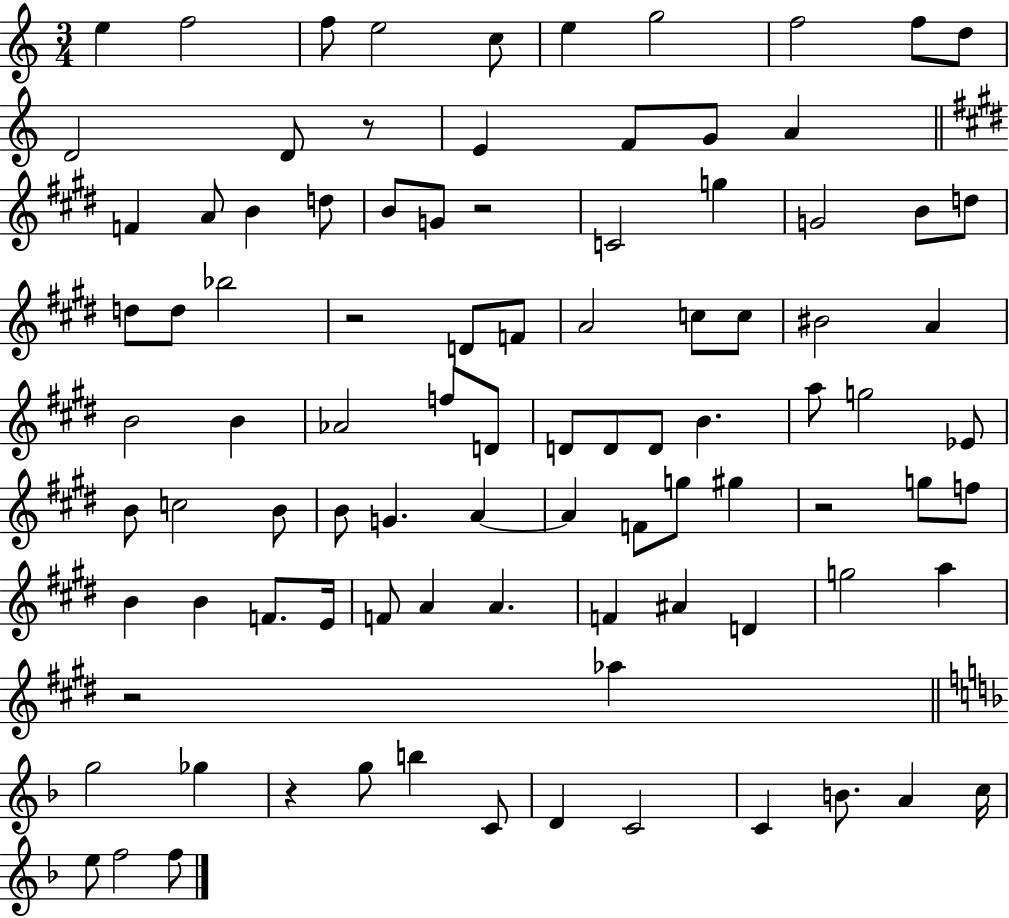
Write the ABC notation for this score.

X:1
T:
M:3/4
L:1/8
K:C
e2 f4 | f e4 c | e2 g4 | f4 f d |
D4 D z | E2 F G A2 ||
K:E
=F2 A B2 =d | B =G z4 | =C4 =g2 | =G4 B =d |
=d =d _b4 | z4 =D =F | A4 =c =c | ^B4 A2 |
B4 B2 | _A4 =f =D | =D =D =D B3 | a =g4 _E |
B =c4 B | B =G3 A2- | A2 =F =g ^g2 | z4 =g =f |
B2 B2 =F3/2 E/2 | =F A2 A3 | =F2 ^A2 =D2 | =g4 a2 |
z4 _a2 ||
K:F
g4 _g2 | z2 g =b2 C | D2 C4 | C2 =B3/2 A2 c/2 |
e f4 f |]